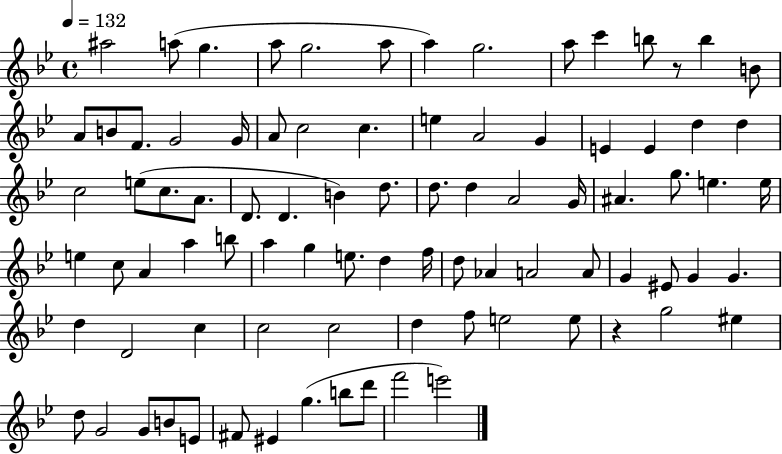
{
  \clef treble
  \time 4/4
  \defaultTimeSignature
  \key bes \major
  \tempo 4 = 132
  ais''2 a''8( g''4. | a''8 g''2. a''8 | a''4) g''2. | a''8 c'''4 b''8 r8 b''4 b'8 | \break a'8 b'8 f'8. g'2 g'16 | a'8 c''2 c''4. | e''4 a'2 g'4 | e'4 e'4 d''4 d''4 | \break c''2 e''8( c''8. a'8. | d'8. d'4. b'4) d''8. | d''8. d''4 a'2 g'16 | ais'4. g''8. e''4. e''16 | \break e''4 c''8 a'4 a''4 b''8 | a''4 g''4 e''8. d''4 f''16 | d''8 aes'4 a'2 a'8 | g'4 eis'8 g'4 g'4. | \break d''4 d'2 c''4 | c''2 c''2 | d''4 f''8 e''2 e''8 | r4 g''2 eis''4 | \break d''8 g'2 g'8 b'8 e'8 | fis'8 eis'4 g''4.( b''8 d'''8 | f'''2 e'''2) | \bar "|."
}